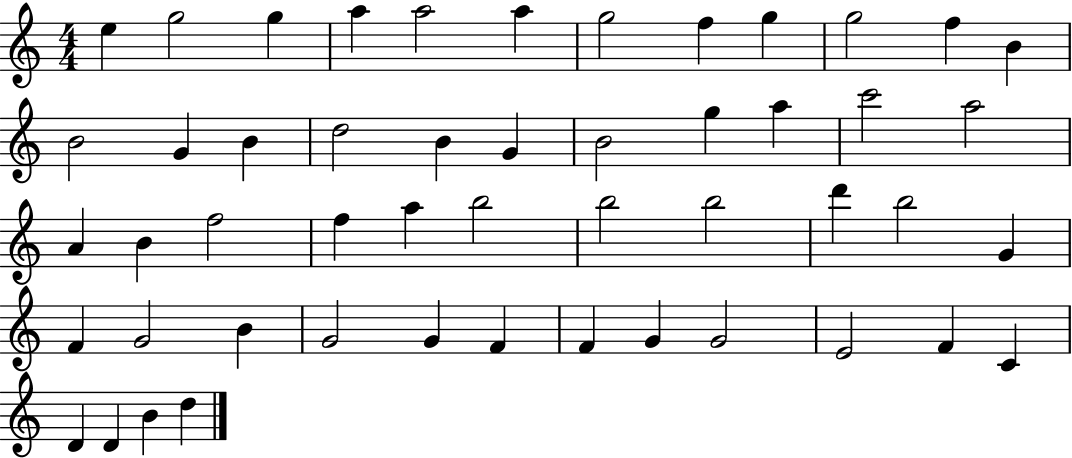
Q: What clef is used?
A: treble